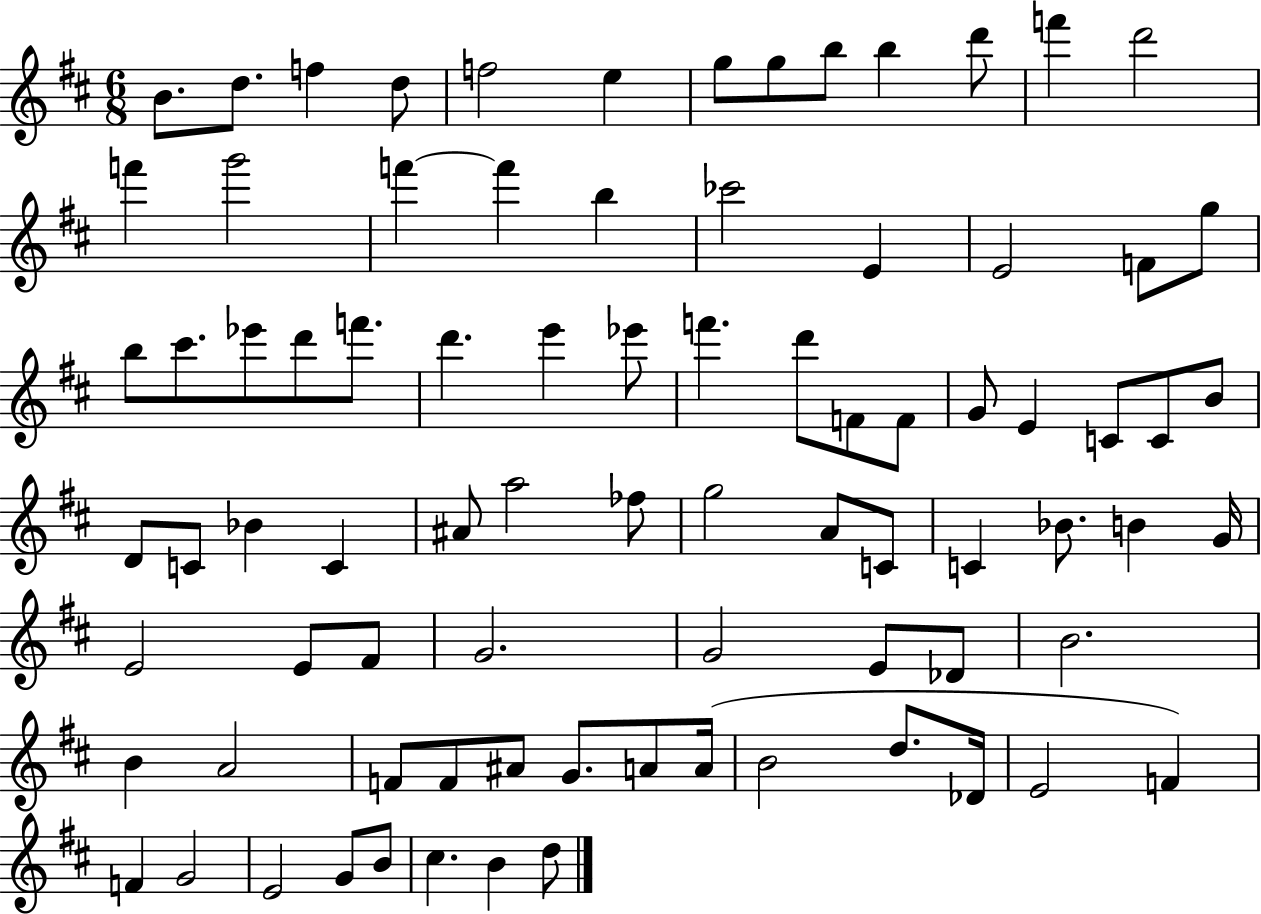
{
  \clef treble
  \numericTimeSignature
  \time 6/8
  \key d \major
  b'8. d''8. f''4 d''8 | f''2 e''4 | g''8 g''8 b''8 b''4 d'''8 | f'''4 d'''2 | \break f'''4 g'''2 | f'''4~ f'''4 b''4 | ces'''2 e'4 | e'2 f'8 g''8 | \break b''8 cis'''8. ees'''8 d'''8 f'''8. | d'''4. e'''4 ees'''8 | f'''4. d'''8 f'8 f'8 | g'8 e'4 c'8 c'8 b'8 | \break d'8 c'8 bes'4 c'4 | ais'8 a''2 fes''8 | g''2 a'8 c'8 | c'4 bes'8. b'4 g'16 | \break e'2 e'8 fis'8 | g'2. | g'2 e'8 des'8 | b'2. | \break b'4 a'2 | f'8 f'8 ais'8 g'8. a'8 a'16( | b'2 d''8. des'16 | e'2 f'4) | \break f'4 g'2 | e'2 g'8 b'8 | cis''4. b'4 d''8 | \bar "|."
}